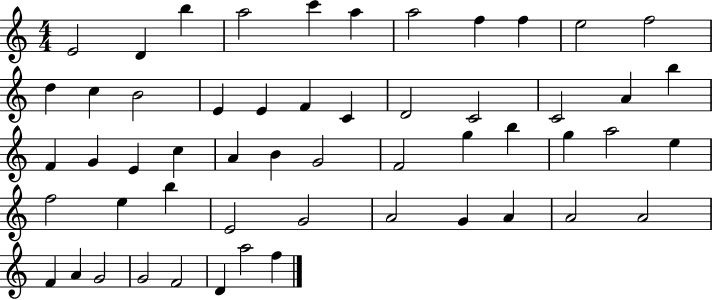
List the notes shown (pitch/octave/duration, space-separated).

E4/h D4/q B5/q A5/h C6/q A5/q A5/h F5/q F5/q E5/h F5/h D5/q C5/q B4/h E4/q E4/q F4/q C4/q D4/h C4/h C4/h A4/q B5/q F4/q G4/q E4/q C5/q A4/q B4/q G4/h F4/h G5/q B5/q G5/q A5/h E5/q F5/h E5/q B5/q E4/h G4/h A4/h G4/q A4/q A4/h A4/h F4/q A4/q G4/h G4/h F4/h D4/q A5/h F5/q